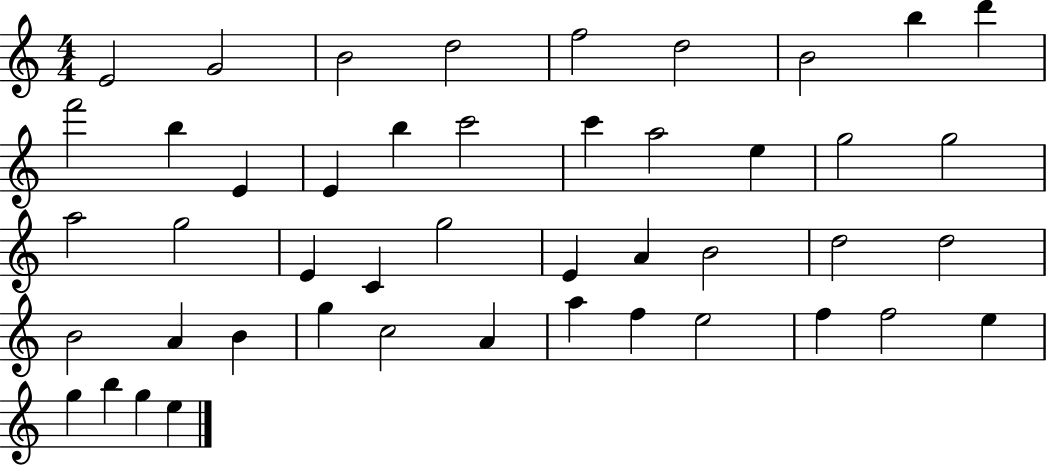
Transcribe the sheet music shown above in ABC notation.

X:1
T:
M:4/4
L:1/8
K:C
E4 G4 | B4 d4 | f4 d4 | B4 b2 d'2 |
f'4 b2 E2 | E2 b2 c'4 | c'2 a4 e2 | g4 g4 |
a4 g4 | E2 C2 g4 | E2 A2 B4 | d4 d4 |
B4 A2 B2 | g2 c4 A2 | a2 f2 e4 | f2 f4 e2 |
g2 b2 g2 e2 |]